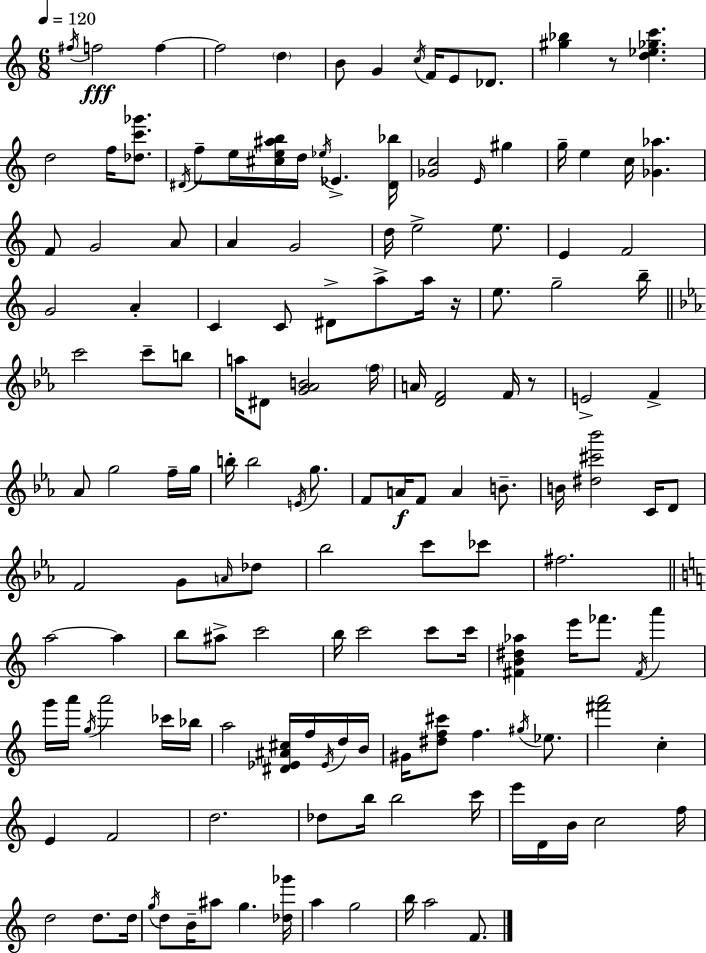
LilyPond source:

{
  \clef treble
  \numericTimeSignature
  \time 6/8
  \key c \major
  \tempo 4 = 120
  \acciaccatura { fis''16 }\fff f''2 f''4~ | f''2 \parenthesize d''4 | b'8 g'4 \acciaccatura { c''16 } f'16 e'8 des'8. | <gis'' bes''>4 r8 <d'' ees'' ges'' c'''>4. | \break d''2 f''16 <des'' c''' ges'''>8. | \acciaccatura { dis'16 } f''8-- e''16 <cis'' e'' ais'' b''>16 d''16 \acciaccatura { ees''16 } ees'4.-> <dis' bes''>16 | <ges' c''>2 \grace { e'16 } gis''4 | g''16-- e''4 c''16 <ges' aes''>4. | \break f'8 g'2 a'8 | a'4 g'2 | d''16 e''2-> e''8. | e'4 f'2 | \break g'2 a'4-. | c'4 c'8 dis'8-> a''8-> a''16 r16 | e''8. g''2-- b''16-- | \bar "||" \break \key ees \major c'''2 c'''8-- b''8 | a''16 dis'8 <g' aes' b'>2 \parenthesize f''16 | a'16 <d' f'>2 f'16 r8 | e'2-> f'4-> | \break aes'8 g''2 f''16-- g''16 | b''16-. b''2 \acciaccatura { e'16 } g''8. | f'8 a'16\f f'8 a'4 b'8.-- | b'16 <dis'' cis''' bes'''>2 c'16 d'8 | \break f'2 g'8 \grace { a'16 } des''8 | bes''2 c'''8 ces'''8 | fis''2. | \bar "||" \break \key c \major a''2~ a''4 | b''8 ais''8-> c'''2 | b''16 c'''2 c'''8 c'''16 | <fis' b' dis'' aes''>4 e'''16 fes'''8. \acciaccatura { fis'16 } a'''4 | \break g'''16 a'''16 \acciaccatura { g''16 } a'''2 ces'''16 bes''16 | a''2 <dis' ees' ais' cis''>16 f''16 \acciaccatura { ees'16 } d''16 b'16 | gis'16 <dis'' f'' cis'''>8 f''4. \acciaccatura { gis''16 } ees''8. | <fis''' a'''>2 c''4-. | \break e'4 f'2 | d''2. | des''8 b''16 b''2 c'''16 | e'''16 d'16 b'16 c''2 f''16 | \break d''2 d''8. d''16 | \acciaccatura { g''16 } d''8 b'16-- ais''8 g''4. <des'' ges'''>16 | a''4 g''2 | b''16 a''2 f'8. | \break \bar "|."
}